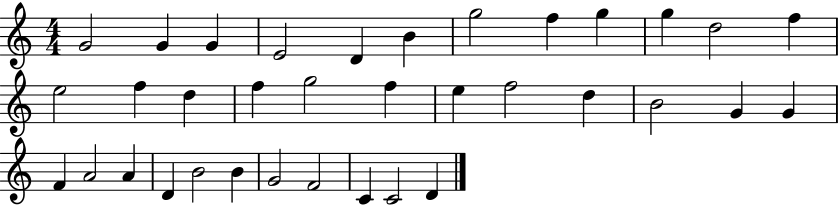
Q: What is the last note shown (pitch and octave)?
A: D4